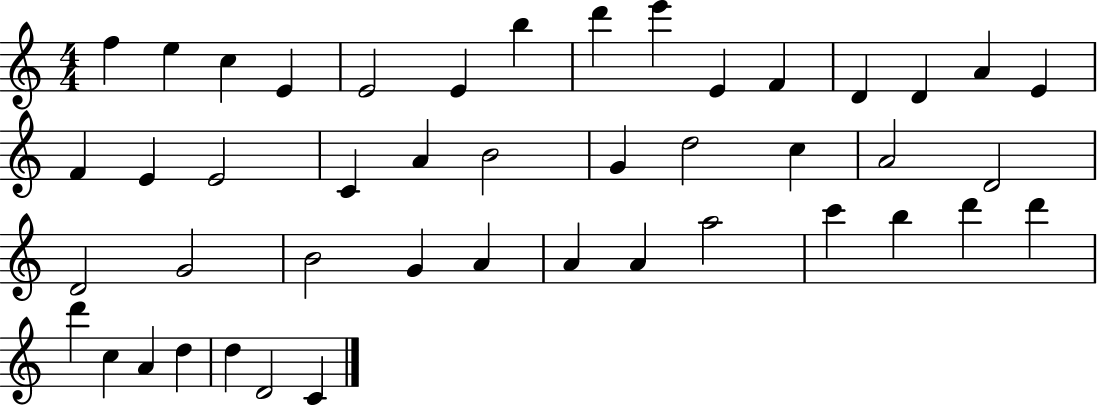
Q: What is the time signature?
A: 4/4